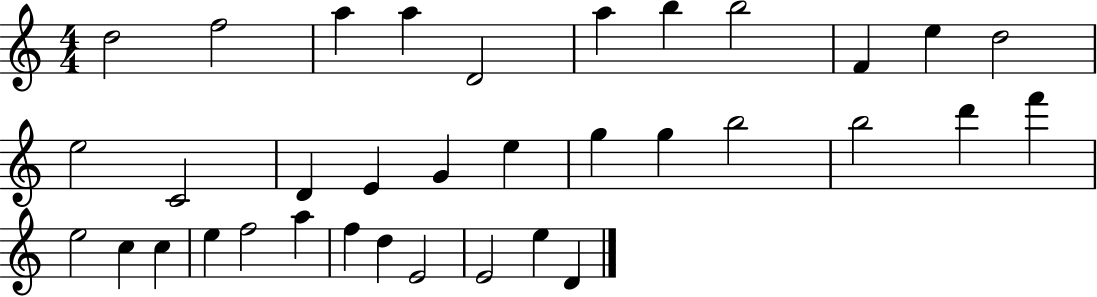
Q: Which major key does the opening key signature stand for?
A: C major